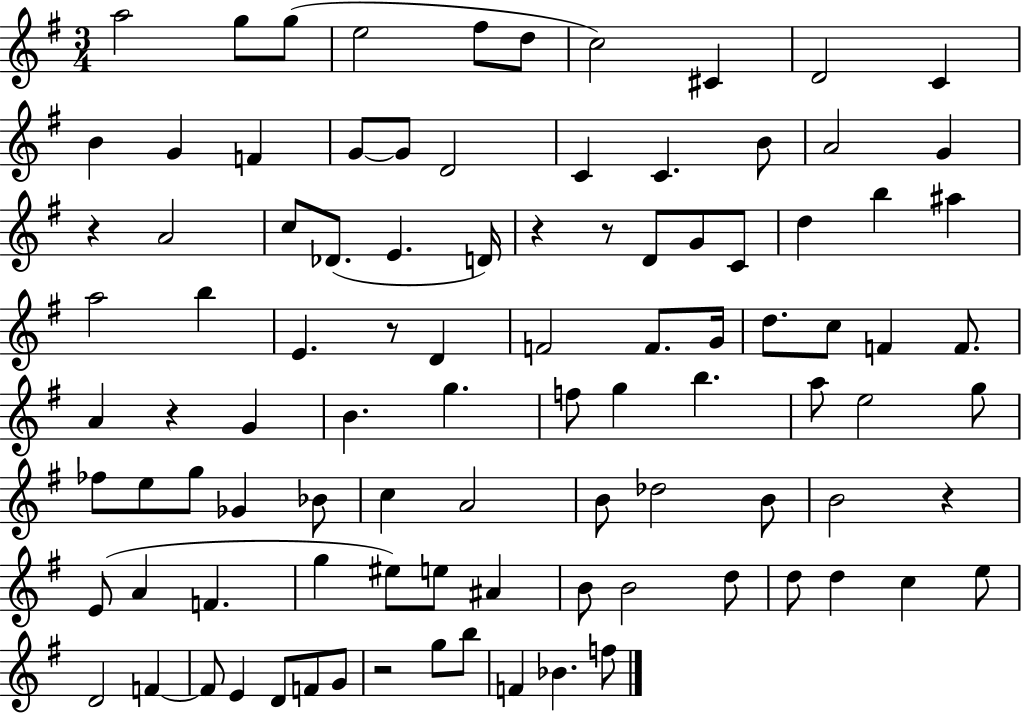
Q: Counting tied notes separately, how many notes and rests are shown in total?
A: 97